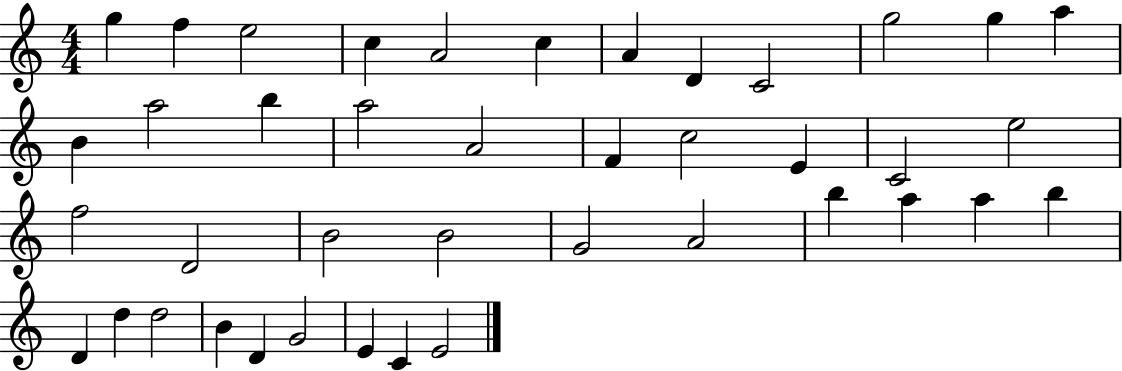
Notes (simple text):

G5/q F5/q E5/h C5/q A4/h C5/q A4/q D4/q C4/h G5/h G5/q A5/q B4/q A5/h B5/q A5/h A4/h F4/q C5/h E4/q C4/h E5/h F5/h D4/h B4/h B4/h G4/h A4/h B5/q A5/q A5/q B5/q D4/q D5/q D5/h B4/q D4/q G4/h E4/q C4/q E4/h